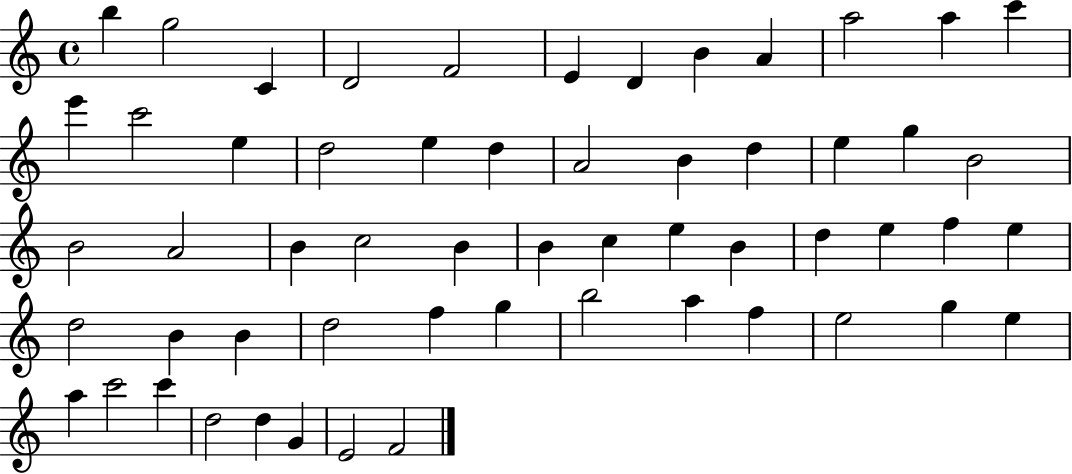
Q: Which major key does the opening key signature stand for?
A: C major